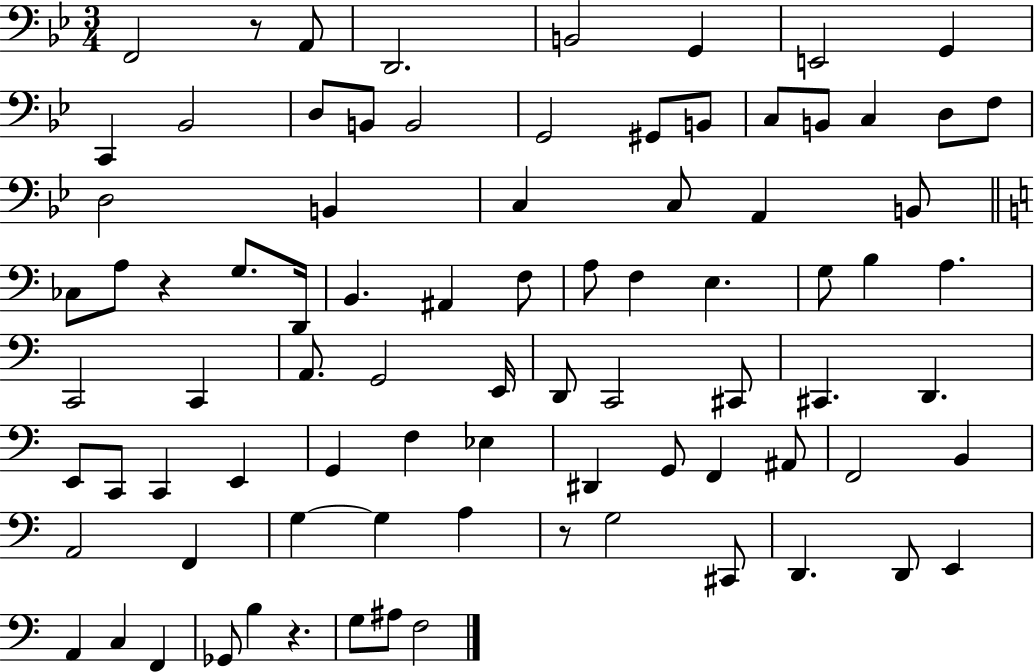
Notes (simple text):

F2/h R/e A2/e D2/h. B2/h G2/q E2/h G2/q C2/q Bb2/h D3/e B2/e B2/h G2/h G#2/e B2/e C3/e B2/e C3/q D3/e F3/e D3/h B2/q C3/q C3/e A2/q B2/e Cb3/e A3/e R/q G3/e. D2/s B2/q. A#2/q F3/e A3/e F3/q E3/q. G3/e B3/q A3/q. C2/h C2/q A2/e. G2/h E2/s D2/e C2/h C#2/e C#2/q. D2/q. E2/e C2/e C2/q E2/q G2/q F3/q Eb3/q D#2/q G2/e F2/q A#2/e F2/h B2/q A2/h F2/q G3/q G3/q A3/q R/e G3/h C#2/e D2/q. D2/e E2/q A2/q C3/q F2/q Gb2/e B3/q R/q. G3/e A#3/e F3/h